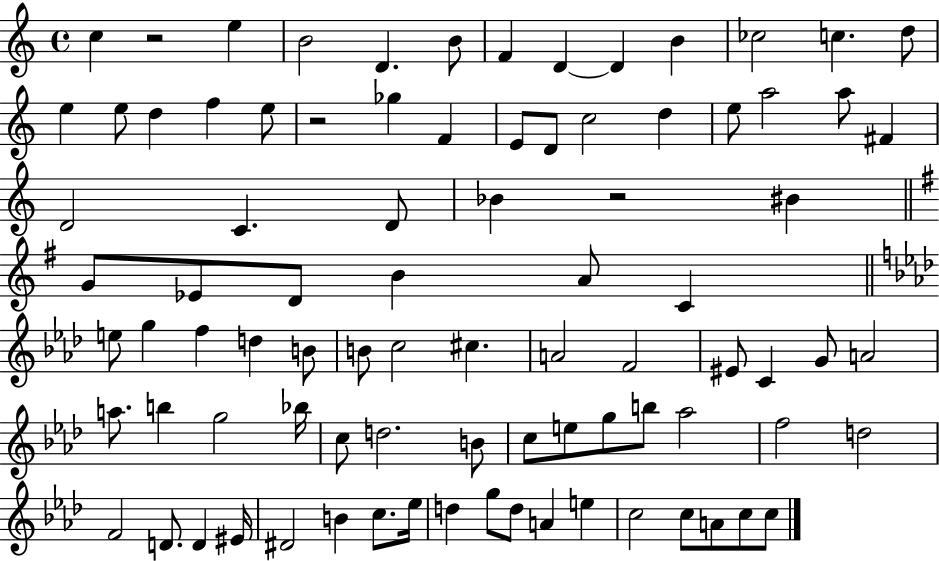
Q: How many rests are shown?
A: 3